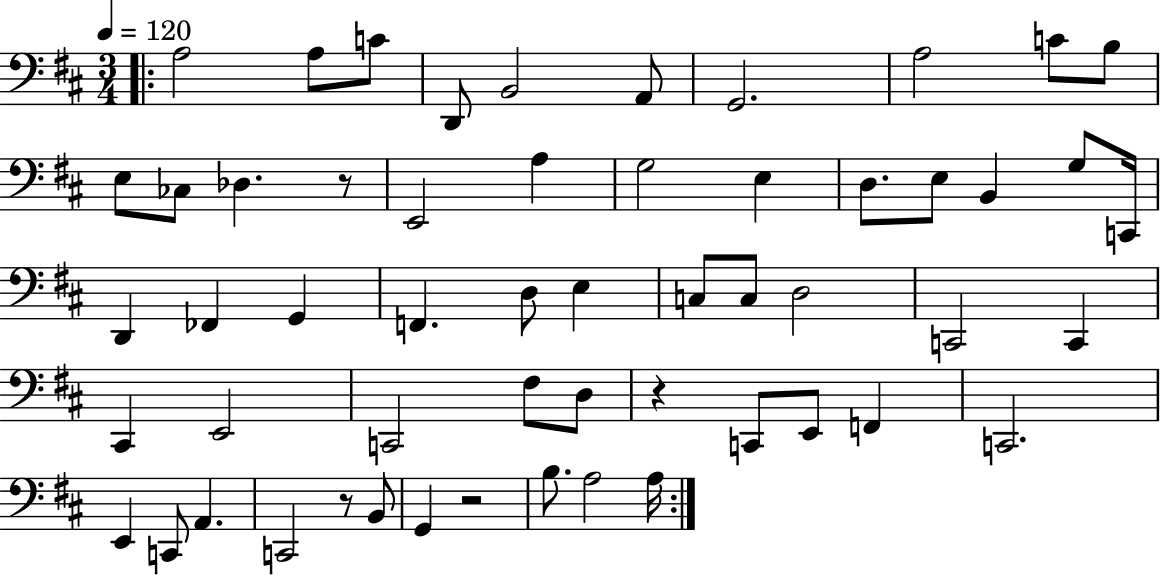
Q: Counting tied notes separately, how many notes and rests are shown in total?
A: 55